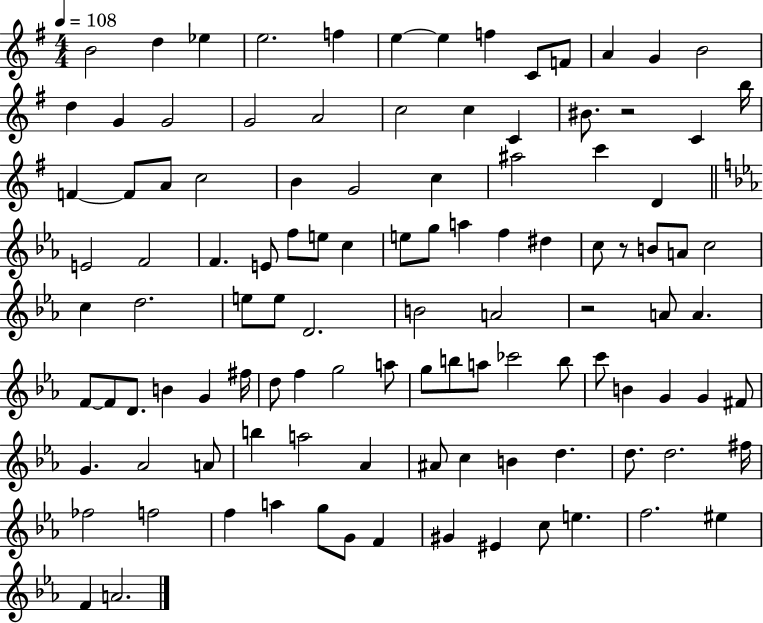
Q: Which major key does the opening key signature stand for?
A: G major